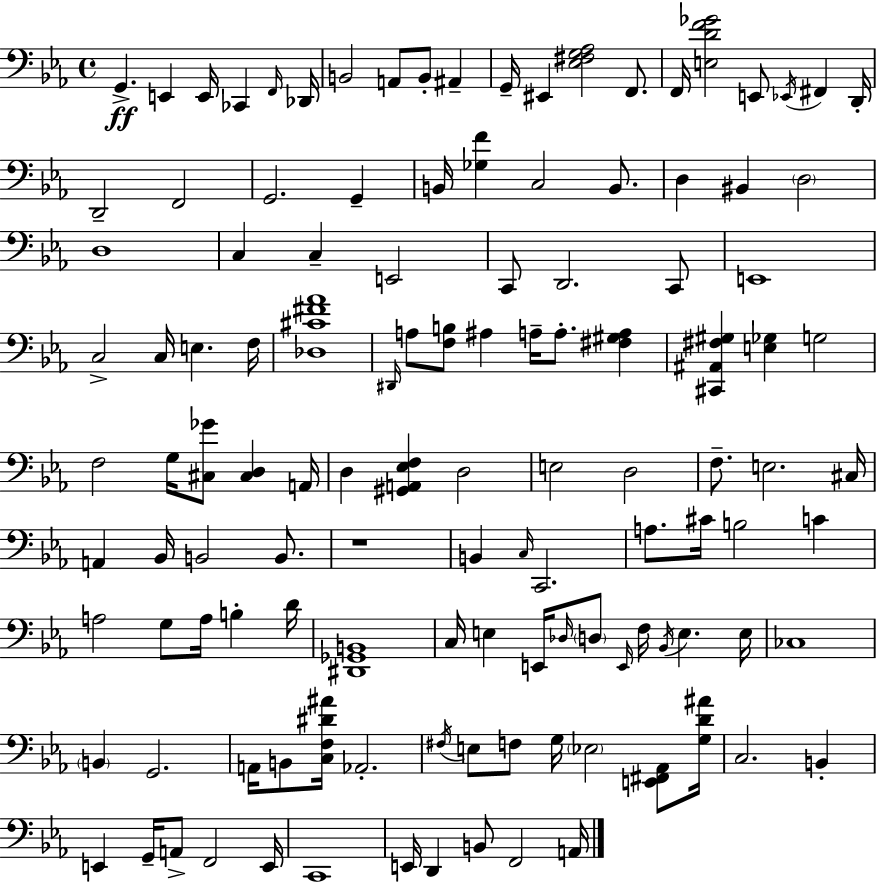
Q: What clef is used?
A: bass